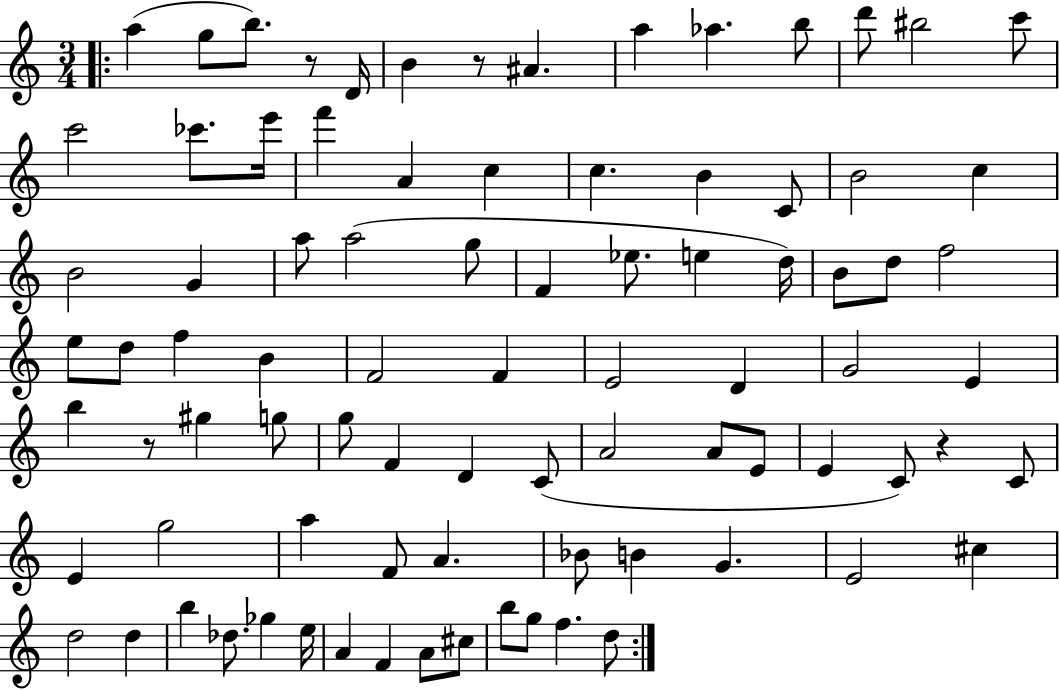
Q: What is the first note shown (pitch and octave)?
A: A5